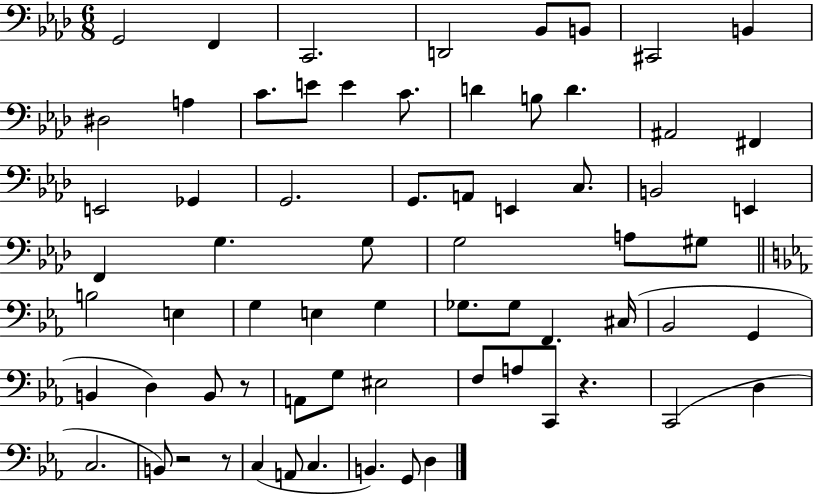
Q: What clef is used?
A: bass